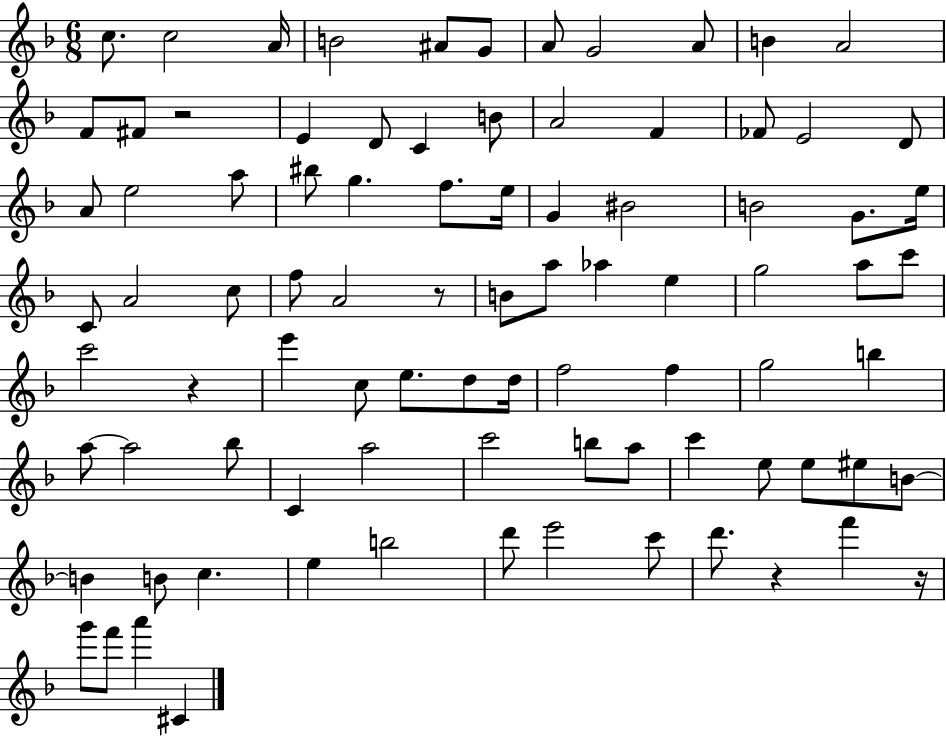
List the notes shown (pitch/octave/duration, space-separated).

C5/e. C5/h A4/s B4/h A#4/e G4/e A4/e G4/h A4/e B4/q A4/h F4/e F#4/e R/h E4/q D4/e C4/q B4/e A4/h F4/q Fb4/e E4/h D4/e A4/e E5/h A5/e B#5/e G5/q. F5/e. E5/s G4/q B#4/h B4/h G4/e. E5/s C4/e A4/h C5/e F5/e A4/h R/e B4/e A5/e Ab5/q E5/q G5/h A5/e C6/e C6/h R/q E6/q C5/e E5/e. D5/e D5/s F5/h F5/q G5/h B5/q A5/e A5/h Bb5/e C4/q A5/h C6/h B5/e A5/e C6/q E5/e E5/e E#5/e B4/e B4/q B4/e C5/q. E5/q B5/h D6/e E6/h C6/e D6/e. R/q F6/q R/s G6/e F6/e A6/q C#4/q